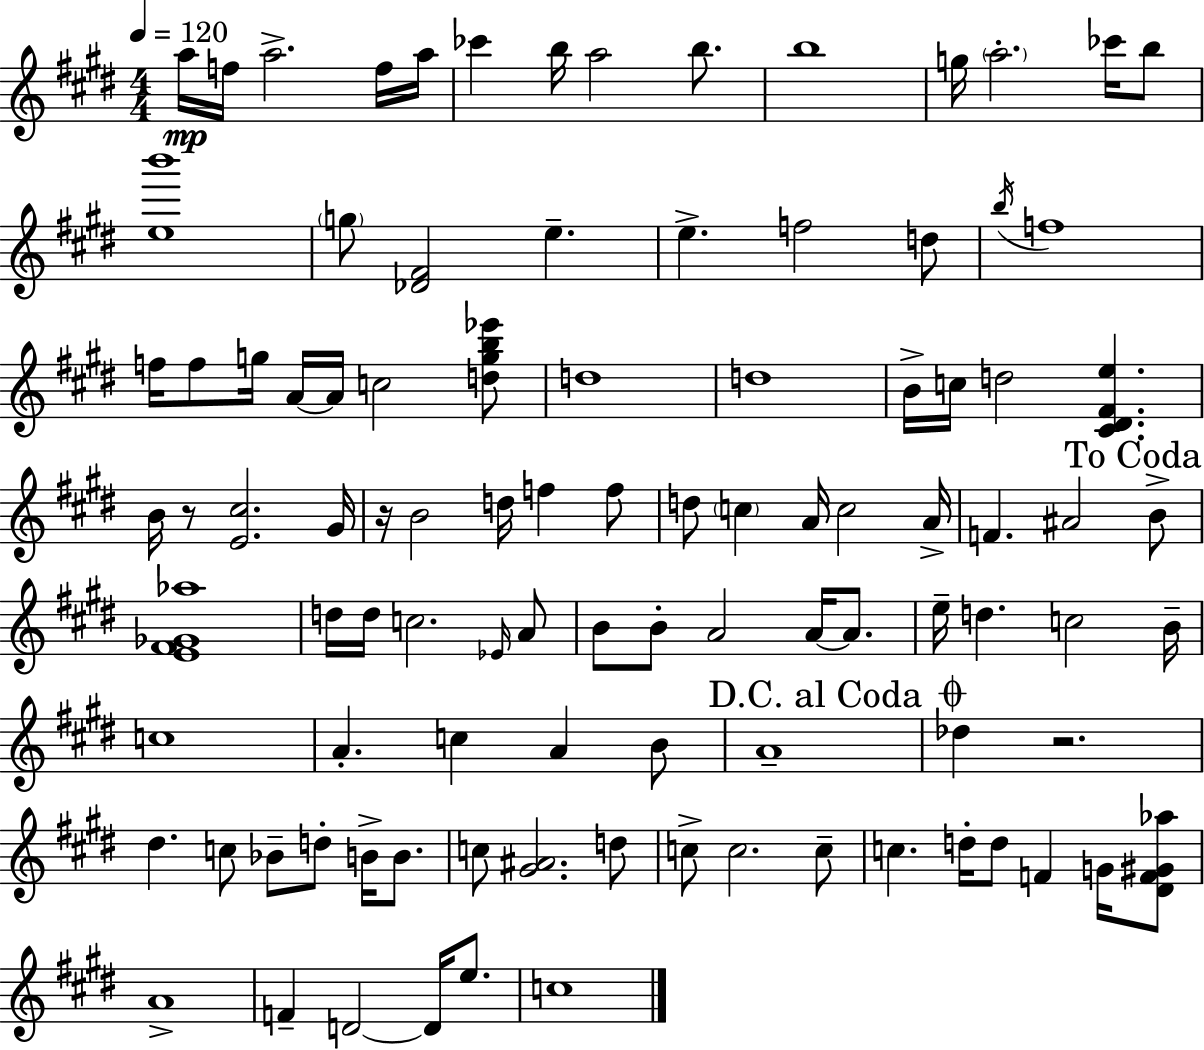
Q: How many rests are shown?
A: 3